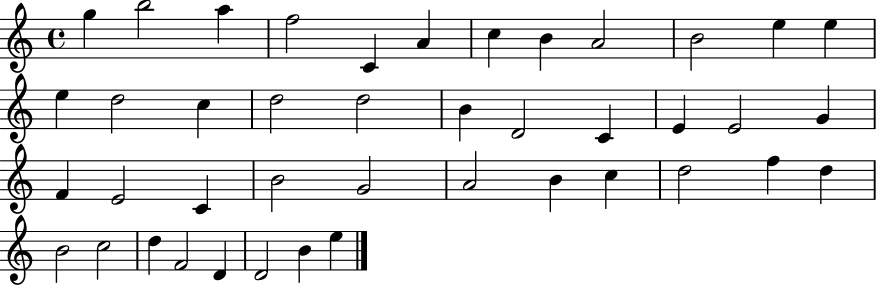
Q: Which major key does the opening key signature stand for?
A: C major